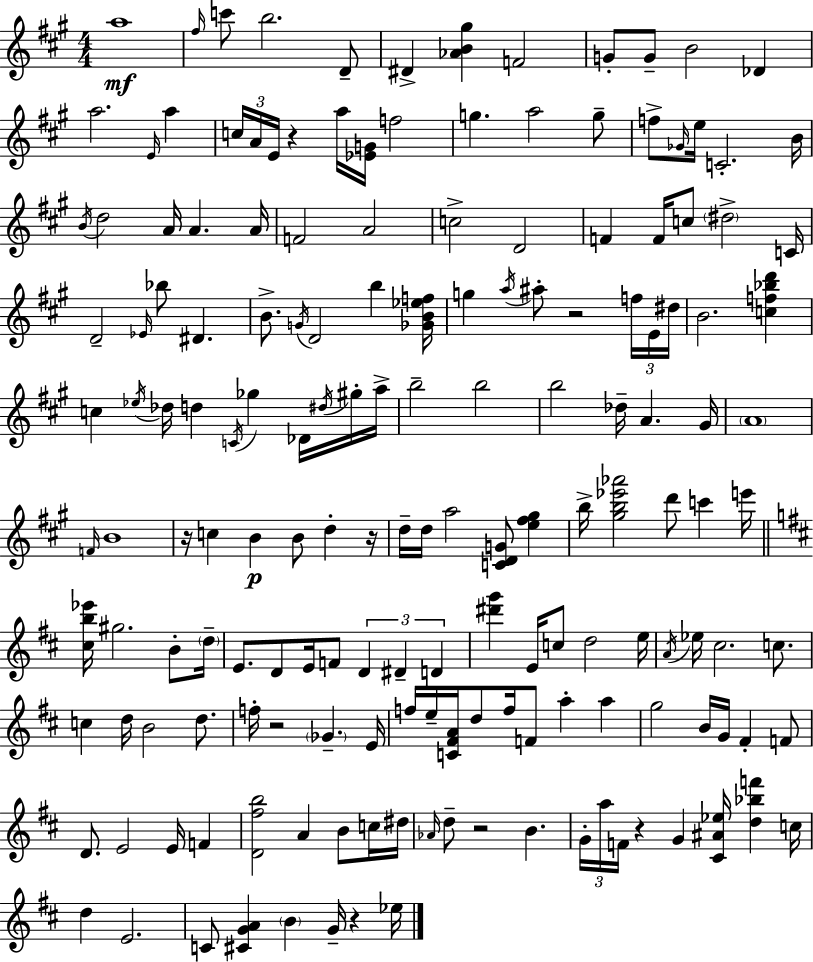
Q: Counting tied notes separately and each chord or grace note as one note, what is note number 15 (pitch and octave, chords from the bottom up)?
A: A5